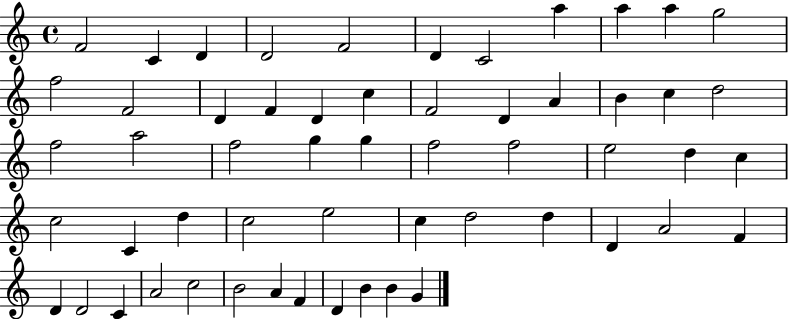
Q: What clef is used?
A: treble